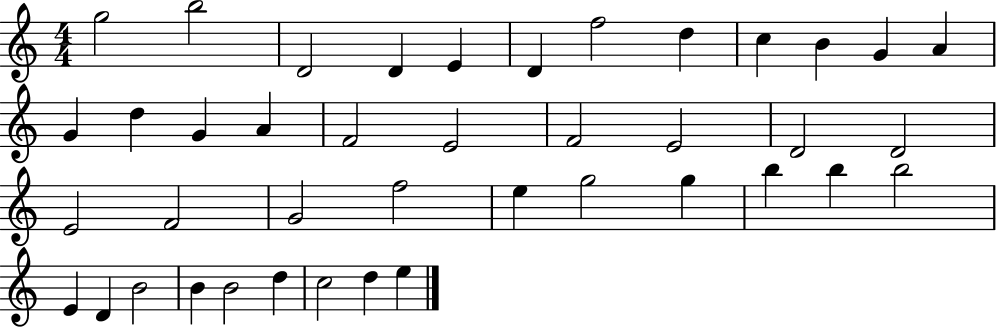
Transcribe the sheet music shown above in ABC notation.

X:1
T:
M:4/4
L:1/8
K:C
g4 b4 | D4 D2 E2 | D2 f4 d2 | c2 B2 G2 A2 |
G2 d2 G2 A2 | F4 E4 | F4 E4 | D4 D4 |
E4 F4 | G4 f4 | e2 g4 g2 | b2 b2 b4 |
E2 D2 B4 | B2 B4 d2 | c4 d2 e2 |]